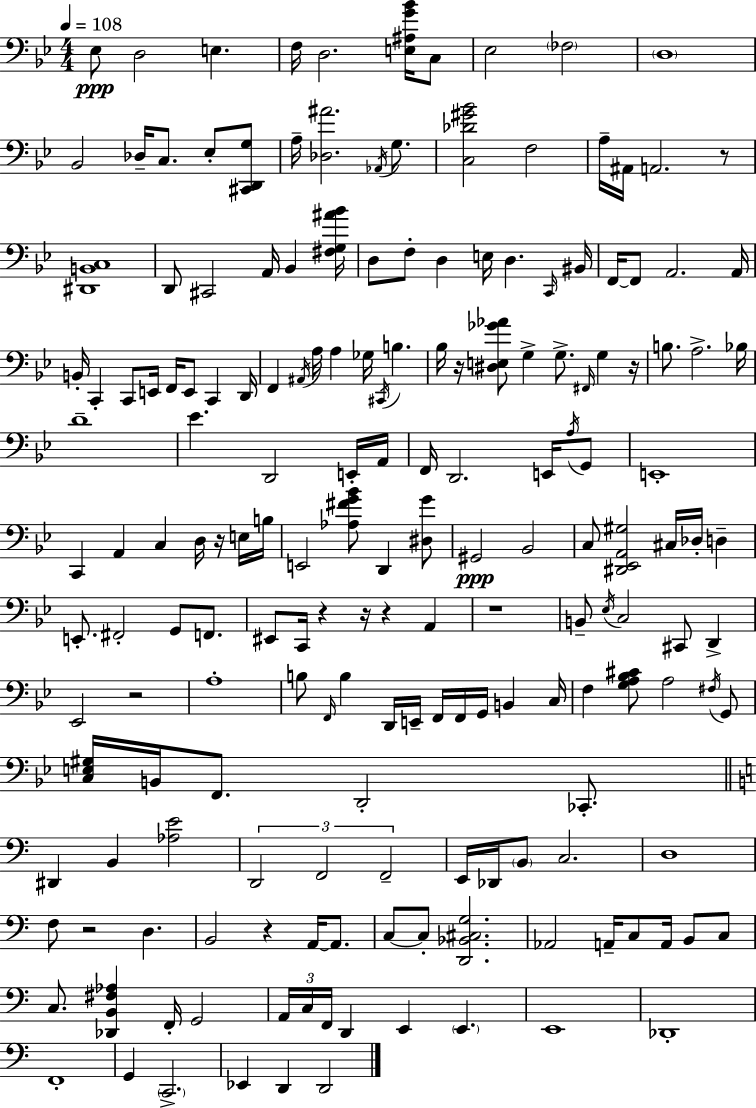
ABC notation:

X:1
T:
M:4/4
L:1/8
Q:1/4=108
K:Bb clef=bass
!ppp!E, D,4 =E,3 | F,/2 D,6 [=E,^A,GB]/2 C, | E,4 _F,4 | D,8 |
B,,4 !tenuto!_D,/2 C,3/2 .E, [^C,,=D,,G,] | !tenuto!A,/2 [_D,^A]6 {/_A,,/2} G,3/2 | [C,_D^GB]4 F,4 | !tenuto!A,/2 ^A,,/2 =A,,6 z |
[^D,,=B,,C,]8 | D,, ^C,,4 A,,/2 B,,2 [^F,G,^AB]/2 | D, .F, D,2 =E,/2 D,3 {C,,/2} ^B,,/2 | F,,/2- F,, A,,6 A,,/2 |
.=B,,/2 .C,,2 C,, =E,,/2 F,,/2 =E,, C,,2 D,,/2 | F,,2 {/^A,,/2} =A,/2 =A,2 _G,/2 {/^C,,/2} =B,3 | B,/2 z/2 [^D,=E,_G_A] !accent!=G,2 !accent!=G,3/2 {^F,,/2} =G,2 z/2 | =B,3/2 !accent!A,6 _B,/2 |
!tenuto!D8 | E3 D,,4 .=E,,/2 A,,/2 | F,,/2 D,,6 =E,,/2 {/A,/2} G,, | .=E,,8 |
C,,2 A,,2 C,2 D,/2 z/2 =E,/2 =B,/2 | =E,,4 [_A,^FGB] D,,2 [^D,G] | !ppp!^G,,4 B,,4 | C, [^D,,E,,A,,^G,]4 ^C,/2 ._D,/2 !tenuto!=D,2 |
.=E,,3/2 .^F,,4 G,, =F,,3/2 | ^E,, C,,/2 z2 z/2 z2 A,,2 | z8 | !tenuto!=B,, {/E,/2} C,4 ^C,, !accent!D,,2 |
E,,4 z4 | .A,8 | =B, {F,,/2} =B,2 D,,/2 !tenuto!=E,,/2 F,,/2 F,,/2 G,,/2 =B,,2 C,/2 | F,2 [G,A,B,^C] A,4 {/^F,/2} G,, |
[C,=E,^G,]/2 =B,,/2 F,,3/2 .D,,4 ._C,,3/2 ||
K:C clef=bass
^D,,2 B,,2 [_A,E]4 | (3D,,4 F,,4 !tenuto!F,,4 | E,,/2 _D,,/2 B,, C,6 | D,8 |
F, z4 D,3 | B,,4 z2 A,,/2- A,,3/2 | C,- .C, [D,,_B,,^C,G,]6 | _A,,4 !tenuto!=A,,/2 C, =A,,/2 B,, C, |
C,3/2 [_D,,B,,^F,_A,]2 .=F,,/2 G,,4 | (3A,,/2 C,/2 F,,/2 D,,2 E,,2 E,,3 | E,,8 | ._D,,8 |
.F,,8 | G,,2 !accent!C,,6 | _E,,2 D,,2 D,,4 |]